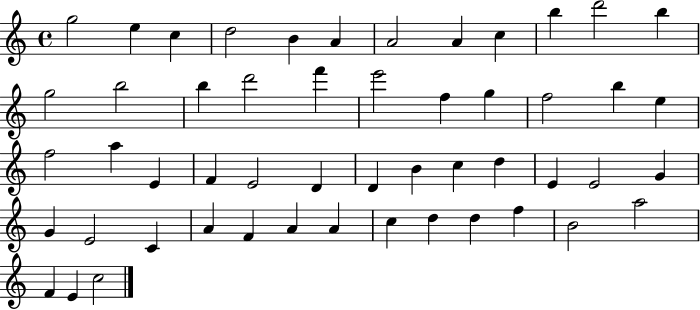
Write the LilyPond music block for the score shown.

{
  \clef treble
  \time 4/4
  \defaultTimeSignature
  \key c \major
  g''2 e''4 c''4 | d''2 b'4 a'4 | a'2 a'4 c''4 | b''4 d'''2 b''4 | \break g''2 b''2 | b''4 d'''2 f'''4 | e'''2 f''4 g''4 | f''2 b''4 e''4 | \break f''2 a''4 e'4 | f'4 e'2 d'4 | d'4 b'4 c''4 d''4 | e'4 e'2 g'4 | \break g'4 e'2 c'4 | a'4 f'4 a'4 a'4 | c''4 d''4 d''4 f''4 | b'2 a''2 | \break f'4 e'4 c''2 | \bar "|."
}